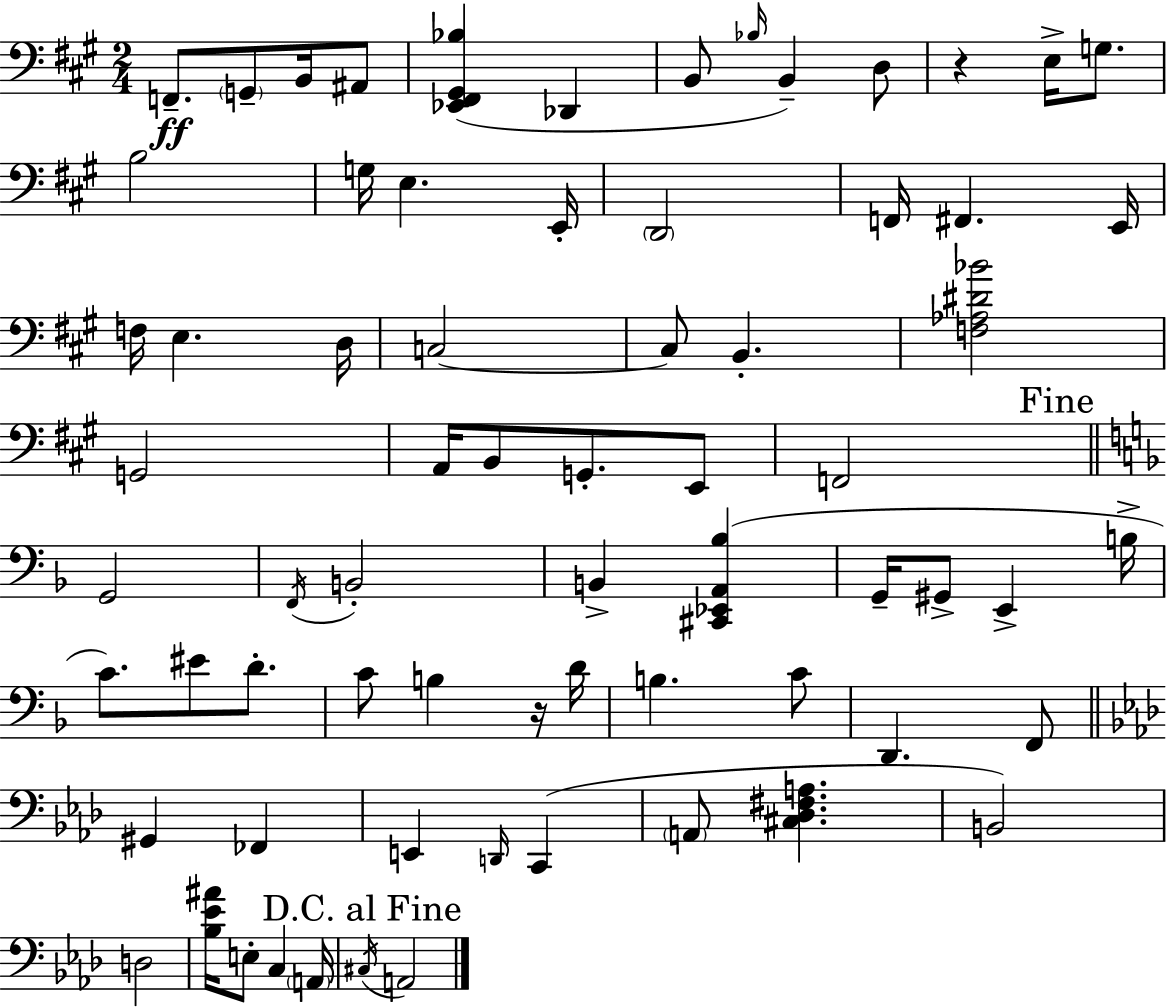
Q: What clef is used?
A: bass